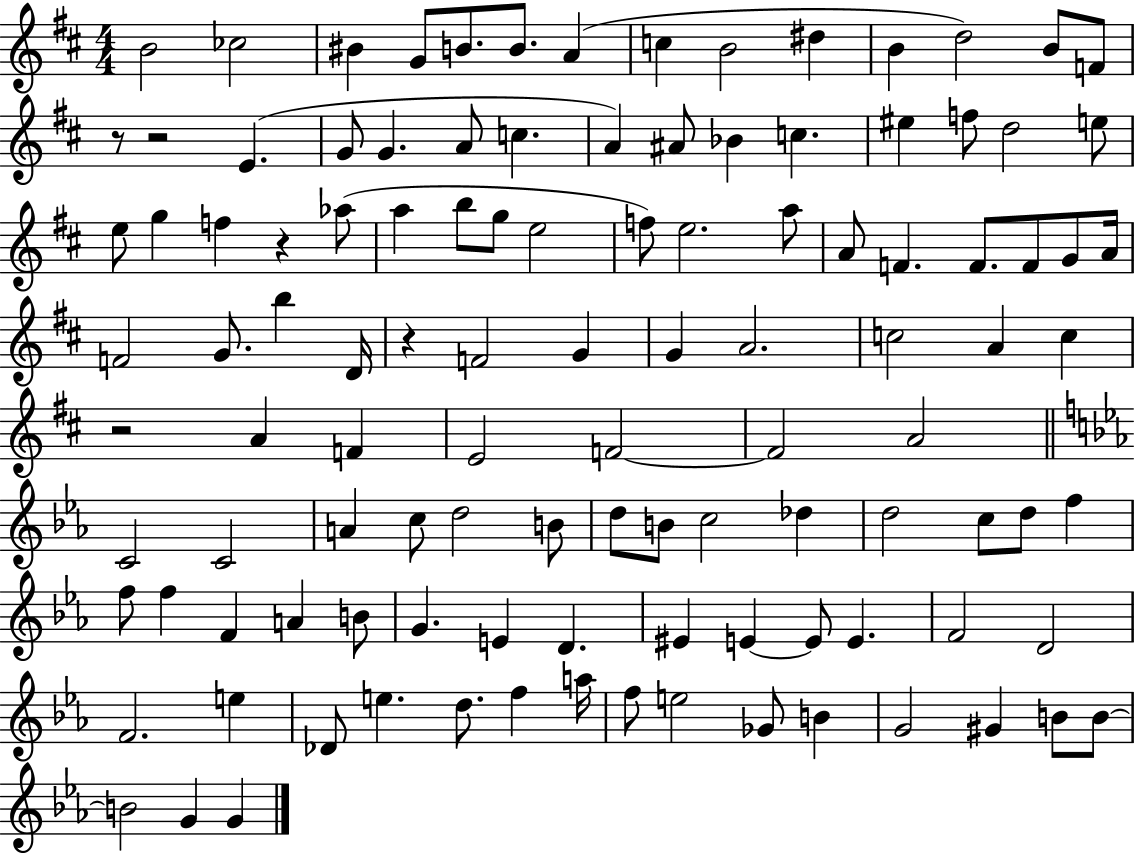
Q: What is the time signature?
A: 4/4